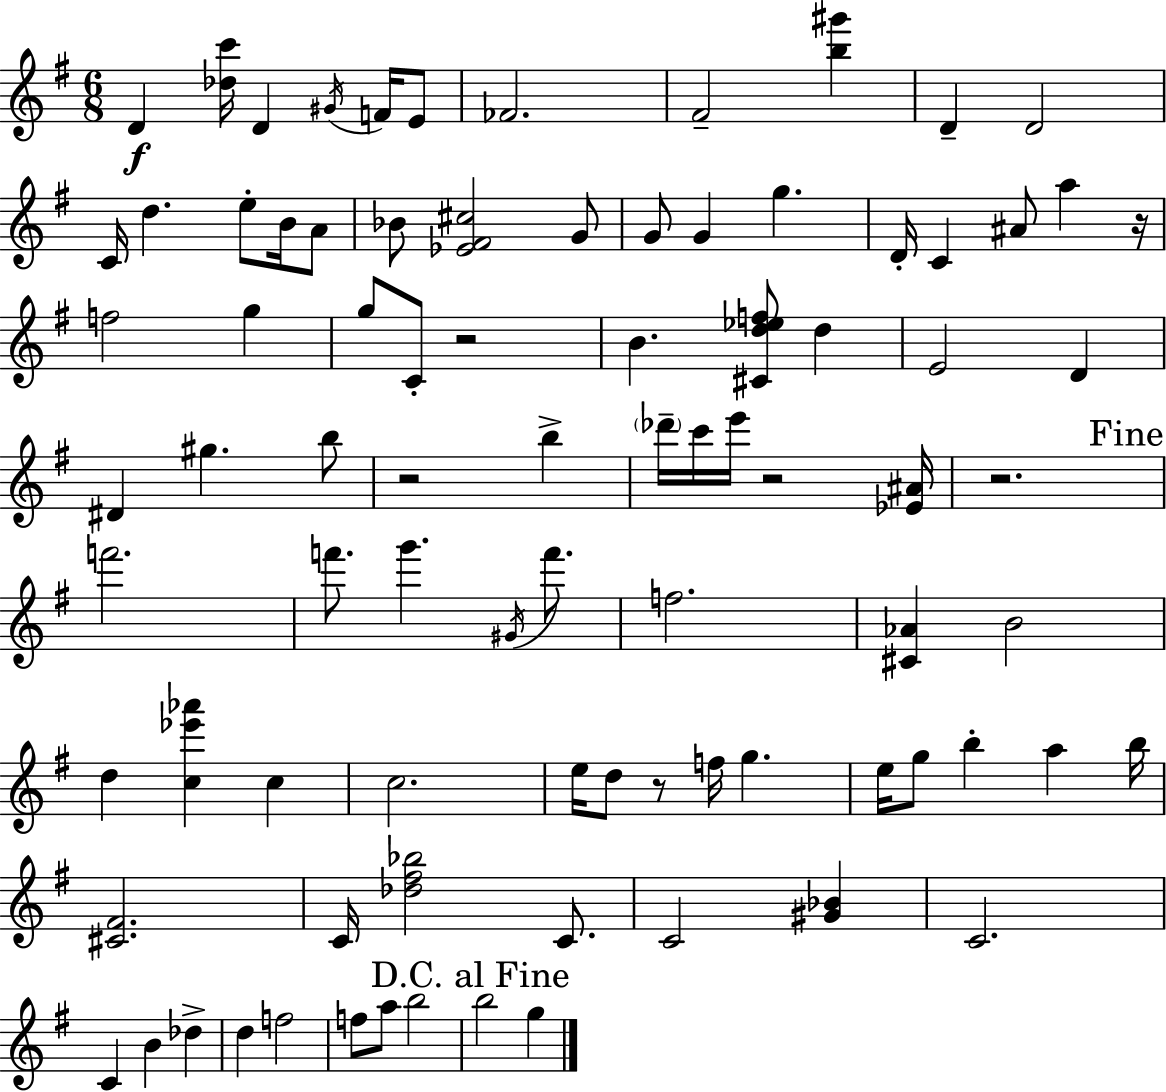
{
  \clef treble
  \numericTimeSignature
  \time 6/8
  \key e \minor
  d'4\f <des'' c'''>16 d'4 \acciaccatura { gis'16 } f'16 e'8 | fes'2. | fis'2-- <b'' gis'''>4 | d'4-- d'2 | \break c'16 d''4. e''8-. b'16 a'8 | bes'8 <ees' fis' cis''>2 g'8 | g'8 g'4 g''4. | d'16-. c'4 ais'8 a''4 r16 | \break f''2 g''4 | g''8 c'8-. r2 | b'4. <cis' d'' ees'' f''>8 d''4 | e'2 d'4 | \break dis'4 gis''4. b''8 | r2 b''4-> | \parenthesize des'''16-- c'''16 e'''16 r2 <ees' ais'>16 | r2. | \break \once \override Score.RehearsalMark.break-visibility = #begin-of-line-invisible \once \override Score.RehearsalMark.self-alignment-X = #RIGHT \mark "Fine" f'''2. | f'''8. g'''4. \acciaccatura { gis'16 } f'''8. | f''2. | <cis' aes'>4 b'2 | \break d''4 <c'' ees''' aes'''>4 c''4 | c''2. | e''16 d''8 r8 f''16 g''4. | e''16 g''8 b''4-. a''4 b''16 | \break <cis' fis'>2. | c'16 <des'' fis'' bes''>2 c'8. | c'2 <gis' bes'>4 | c'2. | \break c'4 b'4 des''4-> | d''4 f''2 | f''8 a''8 b''2 | b''2 g''4 | \break \once \override Score.RehearsalMark.break-visibility = #begin-of-line-invisible \once \override Score.RehearsalMark.self-alignment-X = #RIGHT \mark "D.C. al Fine" \bar "|."
}